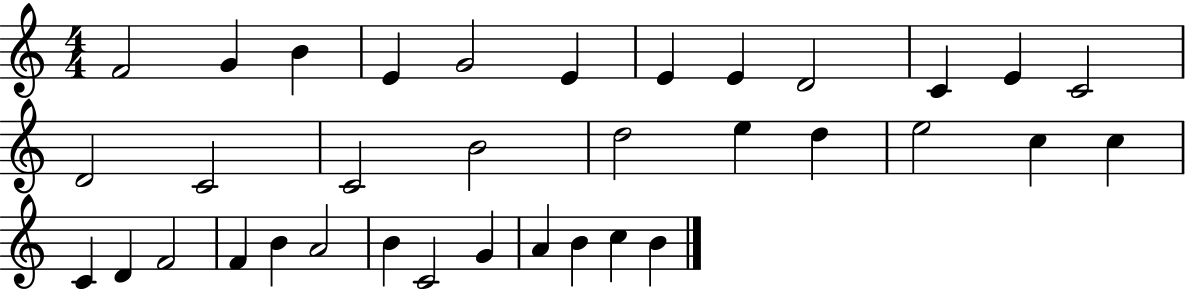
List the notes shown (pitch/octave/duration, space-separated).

F4/h G4/q B4/q E4/q G4/h E4/q E4/q E4/q D4/h C4/q E4/q C4/h D4/h C4/h C4/h B4/h D5/h E5/q D5/q E5/h C5/q C5/q C4/q D4/q F4/h F4/q B4/q A4/h B4/q C4/h G4/q A4/q B4/q C5/q B4/q